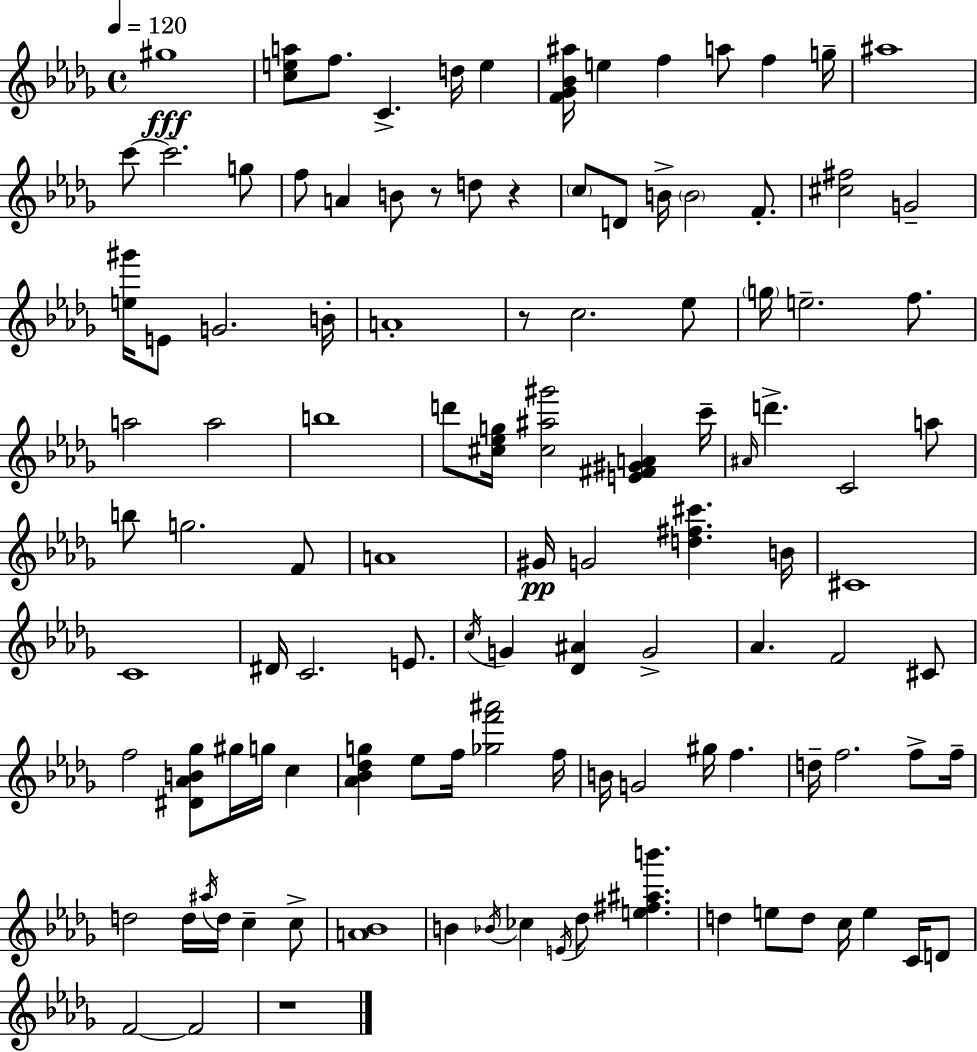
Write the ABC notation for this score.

X:1
T:
M:C
L:1/8
Q:1/4=120
K:Bbm
!fff!^g8 | [c=e=a] f3/2 !accent!C3 =d/2 =e2 | [FGB^a]/2 =e2 f2 =a f2 !tenuto!=g/2 | ^a8 |
c'- !tenuto!c'6 =g | f =A2 =B z =d z2 | c =D !accent!=B/2 =B4 .F3/2 | [^c^f]4 !tenuto!=G4 |
[=e^g']/2 =E =G6 .=B/2 | .=A8 | z c6 e | =g/2 !tenuto!=e6 f3/2 |
=a4 =a4 | =b8 | =d' [^ce=g]/2 [^c^a^g']4 [=E^F^G=A]2 !tenuto!=c'/2 | {^A/2} !accent!=d'3 C4 =a |
=b =g6 F | =A8 | !pp!^G/2 =G4 [=d^f^c']3 =B/2 | ^C8 |
C8 | ^D/2 C6 =E3/2 | {/c/2} =G2 [D^A]2 !accent!=G4 | A3 F4 ^C |
f4 [^DA=Bg] ^g/2 =g/2 c2 | [ABd=g]2 e f/2 [_gf'^a']4 f/2 | =B/2 =G4 ^g/2 f3 | !tenuto!=d/2 f6 !accent!f !tenuto!f/2 |
=d4 =d/2 {/^a/2} =d/2 !tenuto!c2 !accent!c | [=AB]8 | =B2 {/_B/2} _c2 {/=E/2} d [=e^f^a=b']3 | =d2 =e =d c/2 =e2 C/2 =D |
F4- F4 | z8 |]